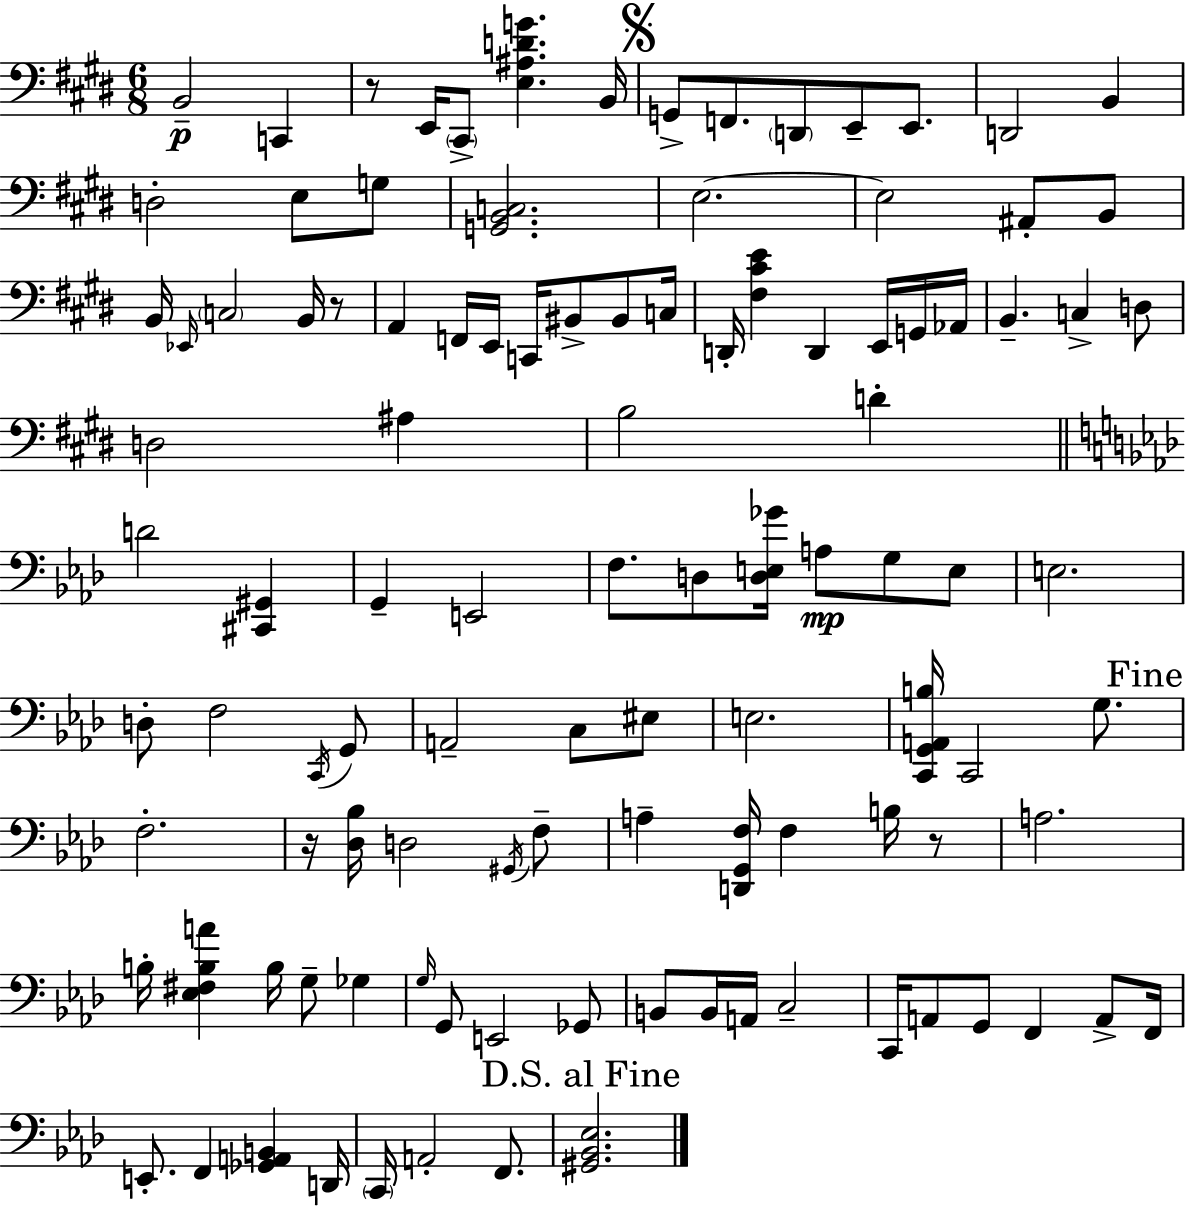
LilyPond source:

{
  \clef bass
  \numericTimeSignature
  \time 6/8
  \key e \major
  b,2--\p c,4 | r8 e,16 \parenthesize cis,8-> <e ais d' g'>4. b,16 | \mark \markup { \musicglyph "scripts.segno" } g,8-> f,8. \parenthesize d,8 e,8-- e,8. | d,2 b,4 | \break d2-. e8 g8 | <g, b, c>2. | e2.~ | e2 ais,8-. b,8 | \break b,16 \grace { ees,16 } \parenthesize c2 b,16 r8 | a,4 f,16 e,16 c,16 bis,8-> bis,8 c16 | d,16-. <fis cis' e'>4 d,4 e,16 g,16 aes,16 | b,4.-- c4-> d8 | \break d2 ais4 | b2 d'4-. | \bar "||" \break \key f \minor d'2 <cis, gis,>4 | g,4-- e,2 | f8. d8 <d e ges'>16 a8\mp g8 e8 | e2. | \break d8-. f2 \acciaccatura { c,16 } g,8 | a,2-- c8 eis8 | e2. | <c, g, a, b>16 c,2 g8. | \break \once \override Score.RehearsalMark.break-visibility = #begin-of-line-invisible \once \override Score.RehearsalMark.self-alignment-X = #RIGHT \mark "Fine" f2.-. | r16 <des bes>16 d2 \acciaccatura { gis,16 } f8-- | a4-- <d, g, f>16 f4 b16 r8 | a2. | \break b16-. <ees fis b a'>4 b16 g8-- ges4 | \grace { g16 } g,8 e,2 ges,8 | b,8 b,16 a,16 c2-- | c,16 a,8 g,8 f,4 a,8-> f,16 | \break e,8.-. f,4 <ges, a, b,>4 d,16 | \parenthesize c,16 a,2-. f,8. | <gis, bes, ees>2. | \once \override Score.RehearsalMark.break-visibility = #begin-of-line-invisible \once \override Score.RehearsalMark.self-alignment-X = #RIGHT \mark "D.S. al Fine" \bar "|."
}